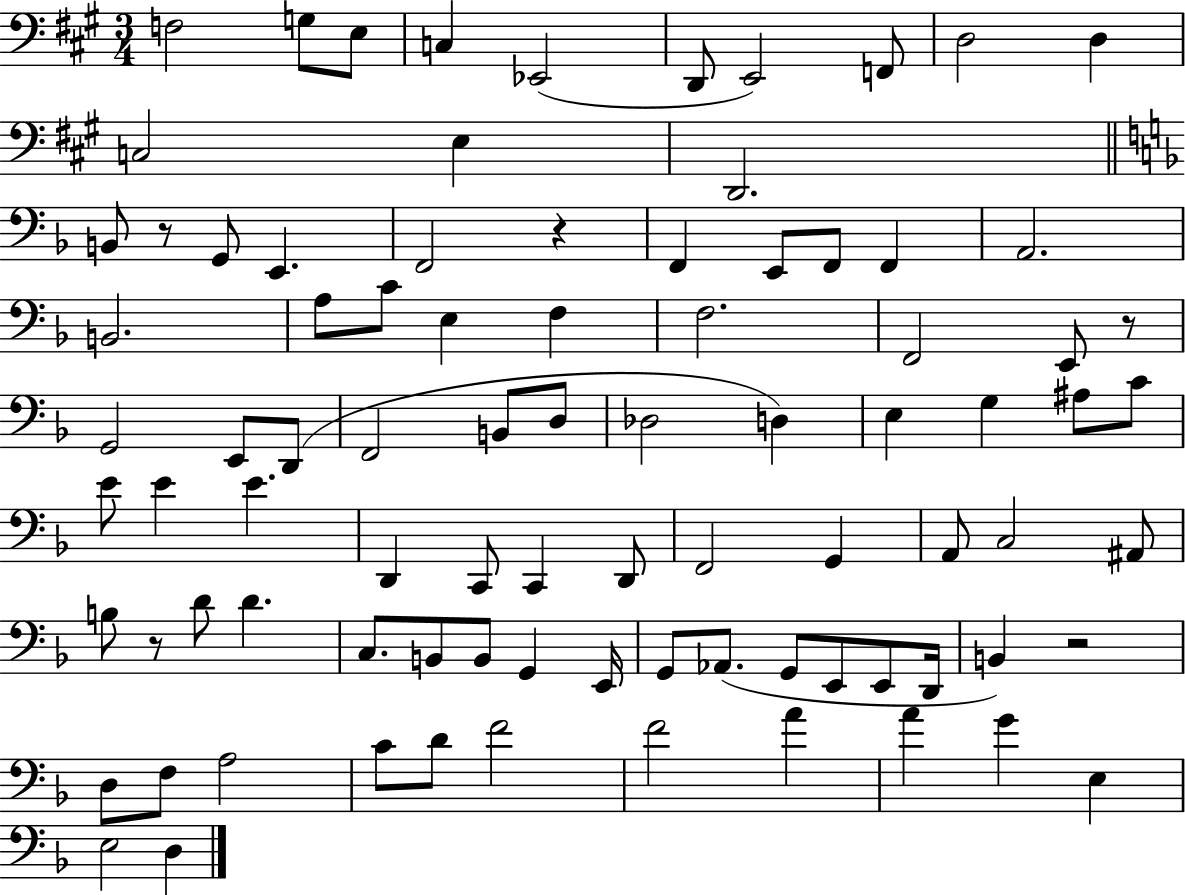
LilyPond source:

{
  \clef bass
  \numericTimeSignature
  \time 3/4
  \key a \major
  f2 g8 e8 | c4 ees,2( | d,8 e,2) f,8 | d2 d4 | \break c2 e4 | d,2. | \bar "||" \break \key f \major b,8 r8 g,8 e,4. | f,2 r4 | f,4 e,8 f,8 f,4 | a,2. | \break b,2. | a8 c'8 e4 f4 | f2. | f,2 e,8 r8 | \break g,2 e,8 d,8( | f,2 b,8 d8 | des2 d4) | e4 g4 ais8 c'8 | \break e'8 e'4 e'4. | d,4 c,8 c,4 d,8 | f,2 g,4 | a,8 c2 ais,8 | \break b8 r8 d'8 d'4. | c8. b,8 b,8 g,4 e,16 | g,8 aes,8.( g,8 e,8 e,8 d,16 | b,4) r2 | \break d8 f8 a2 | c'8 d'8 f'2 | f'2 a'4 | a'4 g'4 e4 | \break e2 d4 | \bar "|."
}